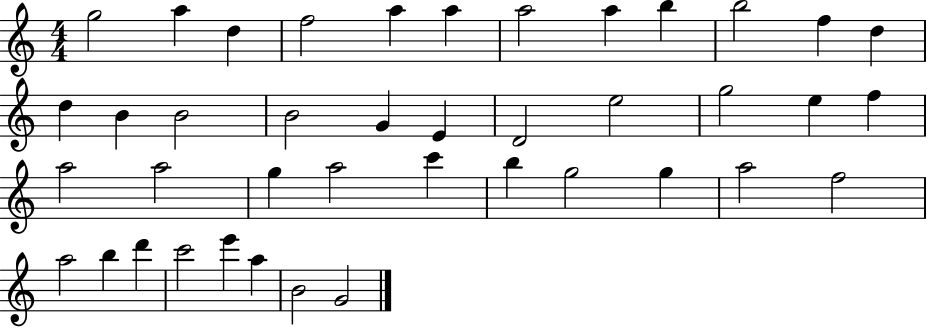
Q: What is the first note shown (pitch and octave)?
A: G5